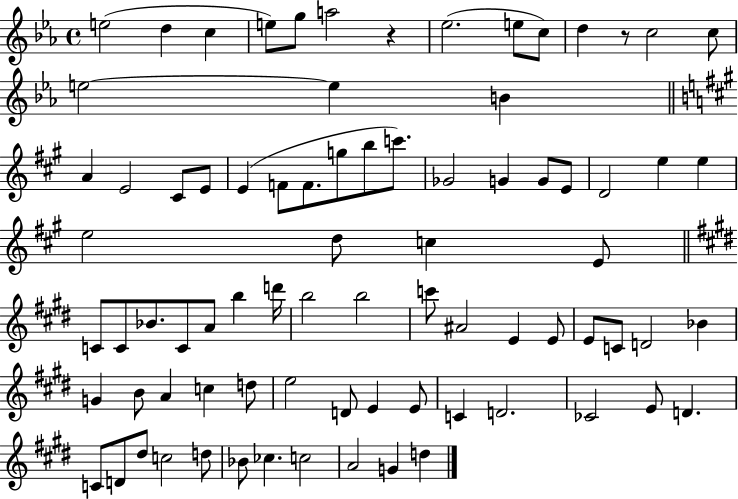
X:1
T:
M:C
L:1/8
K:Eb
(=e4 d2 c2 | =e) g =a4 z2 | (e6 =e c) | d2 z c4 c |
=e4- =e2 =B2 ||
K:A
A2 E4 C E | (E2 =F =F3/2 =g b =c'3/2) | _G4 =G2 =G E | D4 e2 e2 |
e4 d =c2 E ||
K:E
=C =C _B3/2 =C A =b2 =d'/2 | b4 b4 | =c' ^A4 E2 E | E =C =D4 _B2 |
=G2 B A2 =c2 =d | e4 =D E2 E | =C2 =D6 | _C4 E =D3 |
=C =D ^d =c4 =d | _B _c3 =c4 | A4 =G2 =d2 |]